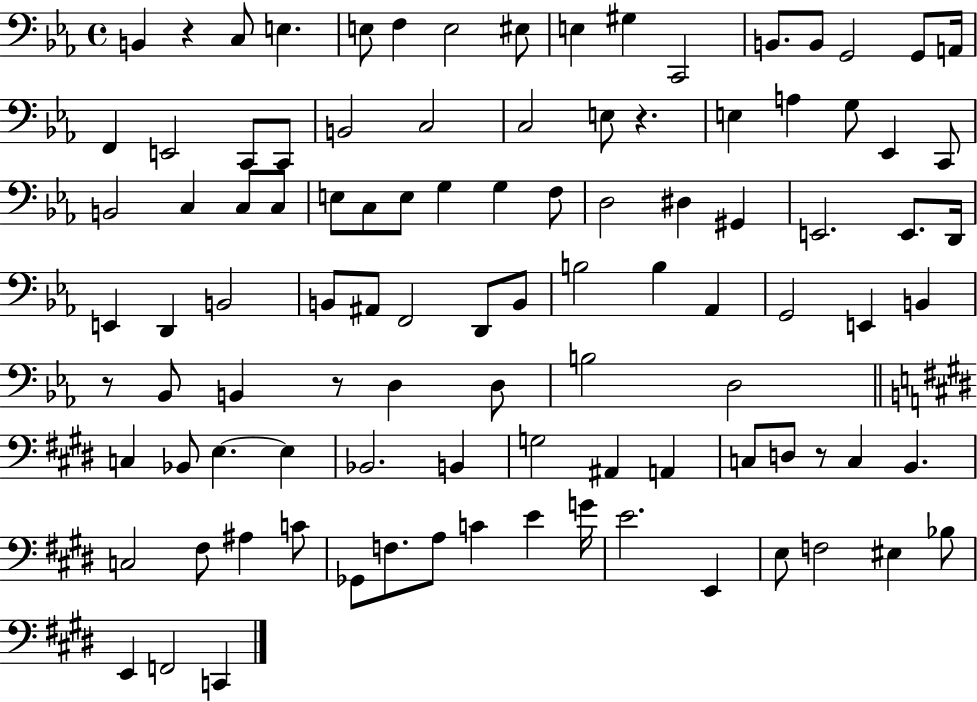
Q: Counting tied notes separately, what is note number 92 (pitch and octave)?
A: E#3